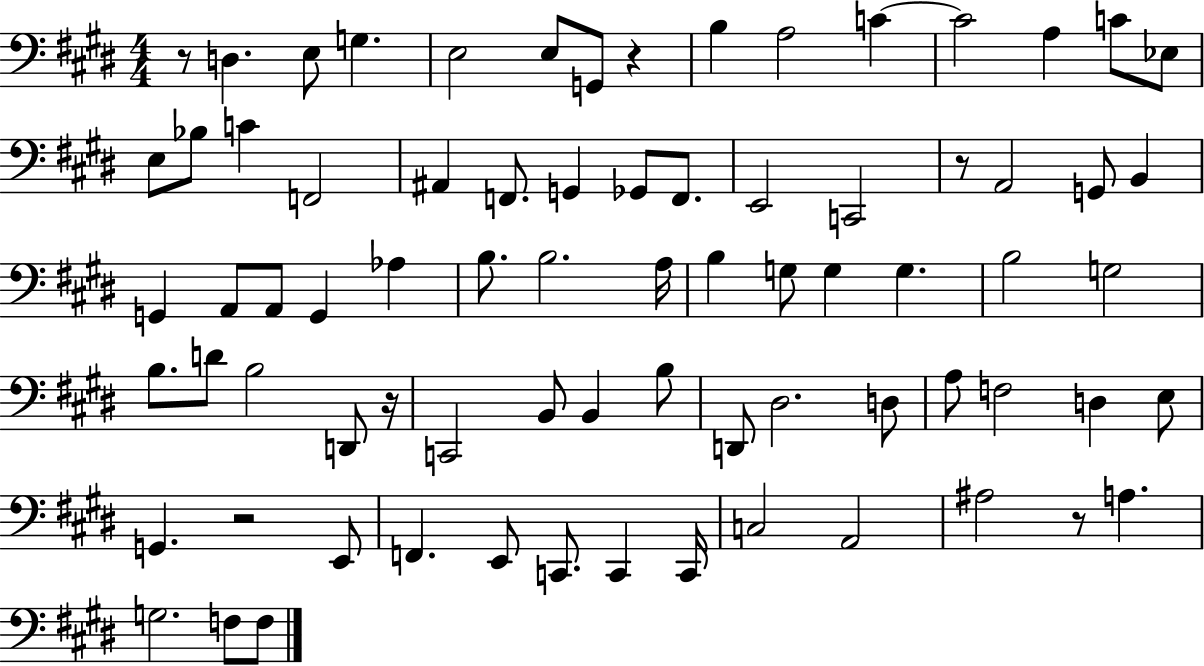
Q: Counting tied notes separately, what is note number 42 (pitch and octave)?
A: B3